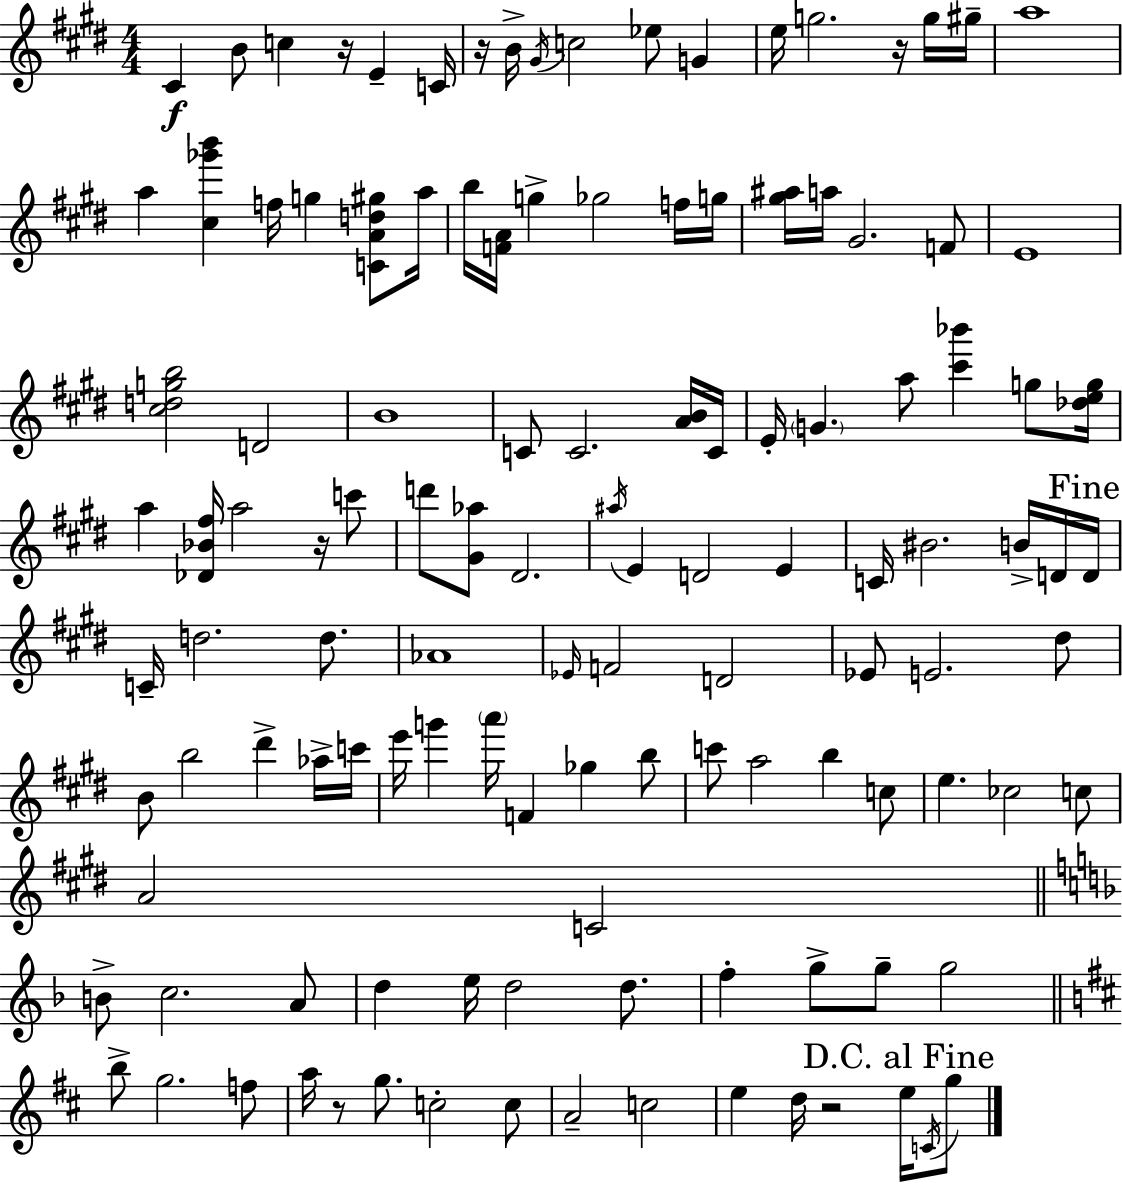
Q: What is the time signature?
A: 4/4